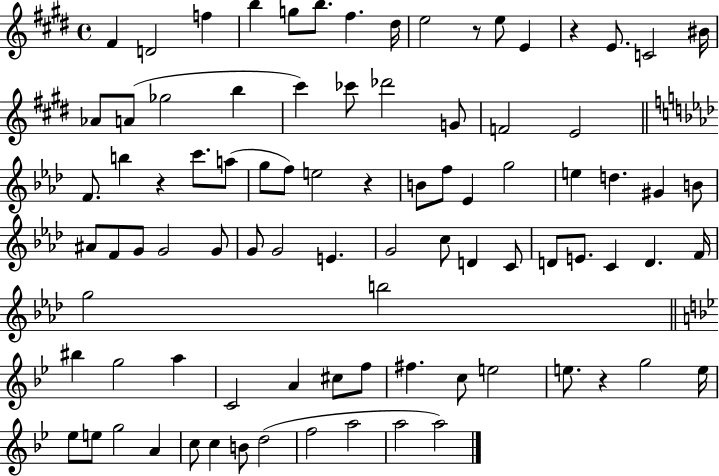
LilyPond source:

{
  \clef treble
  \time 4/4
  \defaultTimeSignature
  \key e \major
  fis'4 d'2 f''4 | b''4 g''8 b''8. fis''4. dis''16 | e''2 r8 e''8 e'4 | r4 e'8. c'2 bis'16 | \break aes'8 a'8( ges''2 b''4 | cis'''4) ces'''8 des'''2 g'8 | f'2 e'2 | \bar "||" \break \key aes \major f'8. b''4 r4 c'''8. a''8( | g''8 f''8) e''2 r4 | b'8 f''8 ees'4 g''2 | e''4 d''4. gis'4 b'8 | \break ais'8 f'8 g'8 g'2 g'8 | g'8 g'2 e'4. | g'2 c''8 d'4 c'8 | d'8 e'8. c'4 d'4. f'16 | \break g''2 b''2 | \bar "||" \break \key bes \major bis''4 g''2 a''4 | c'2 a'4 cis''8 f''8 | fis''4. c''8 e''2 | e''8. r4 g''2 e''16 | \break ees''8 e''8 g''2 a'4 | c''8 c''4 b'8 d''2( | f''2 a''2 | a''2 a''2) | \break \bar "|."
}